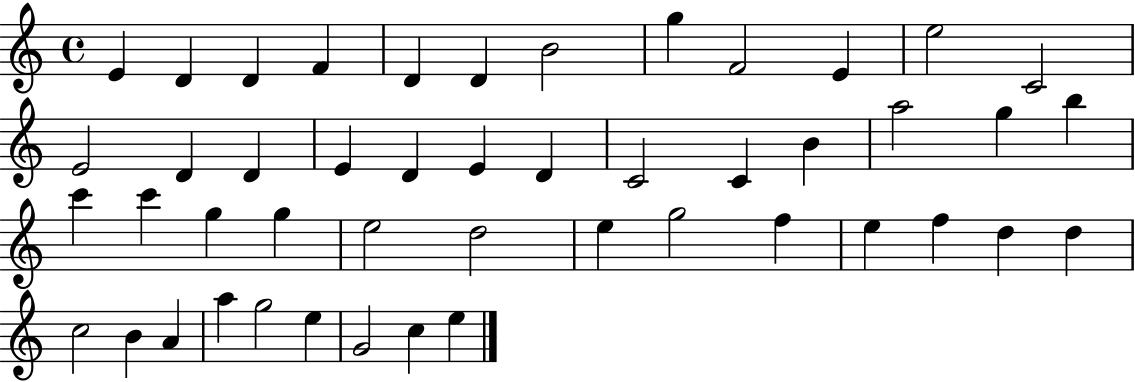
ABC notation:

X:1
T:
M:C
L:1/8
K:C
E2 D2 D2 F2 | D2 D2 B4 | g2 F4 E2 | e4 C4 |
E4 D2 D2 | E2 D2 E2 D2 | C4 C2 B2 | a4 g2 b2 |
c'2 c'2 g2 g2 | e4 d4 | e2 g4 f2 | e2 f2 d2 d2 |
c4 B2 A2 | a2 g4 e2 | G4 c2 e2 |]